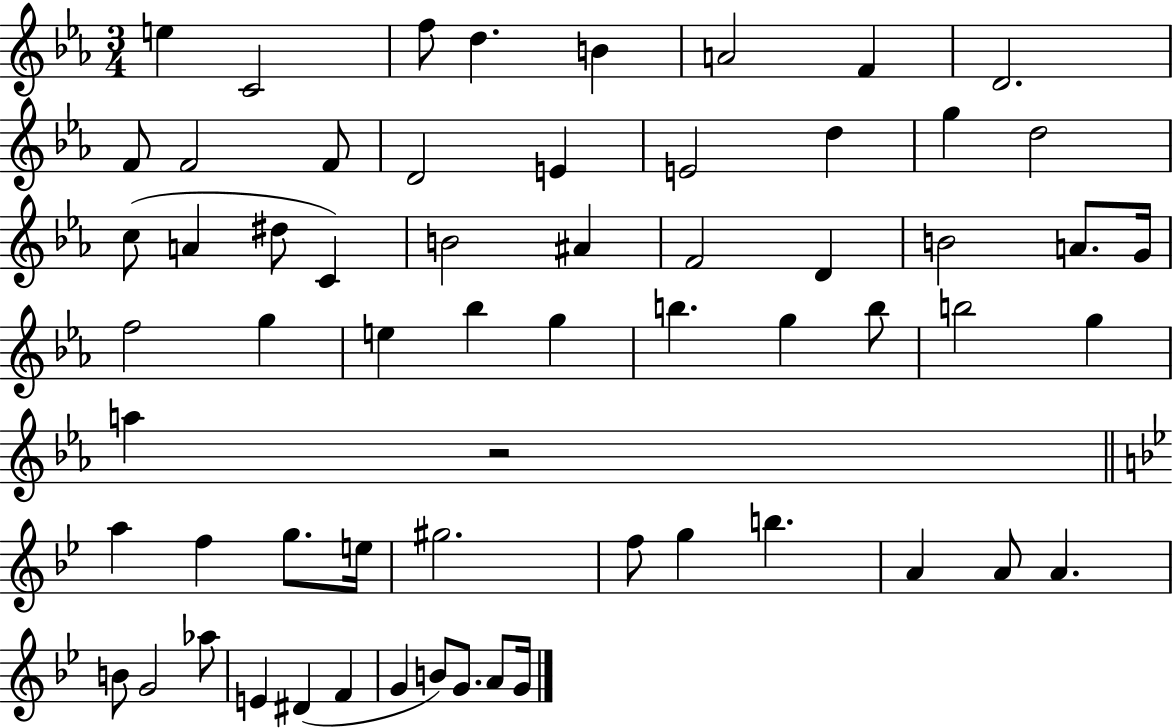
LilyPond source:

{
  \clef treble
  \numericTimeSignature
  \time 3/4
  \key ees \major
  e''4 c'2 | f''8 d''4. b'4 | a'2 f'4 | d'2. | \break f'8 f'2 f'8 | d'2 e'4 | e'2 d''4 | g''4 d''2 | \break c''8( a'4 dis''8 c'4) | b'2 ais'4 | f'2 d'4 | b'2 a'8. g'16 | \break f''2 g''4 | e''4 bes''4 g''4 | b''4. g''4 b''8 | b''2 g''4 | \break a''4 r2 | \bar "||" \break \key bes \major a''4 f''4 g''8. e''16 | gis''2. | f''8 g''4 b''4. | a'4 a'8 a'4. | \break b'8 g'2 aes''8 | e'4 dis'4( f'4 | g'4 b'8) g'8. a'8 g'16 | \bar "|."
}